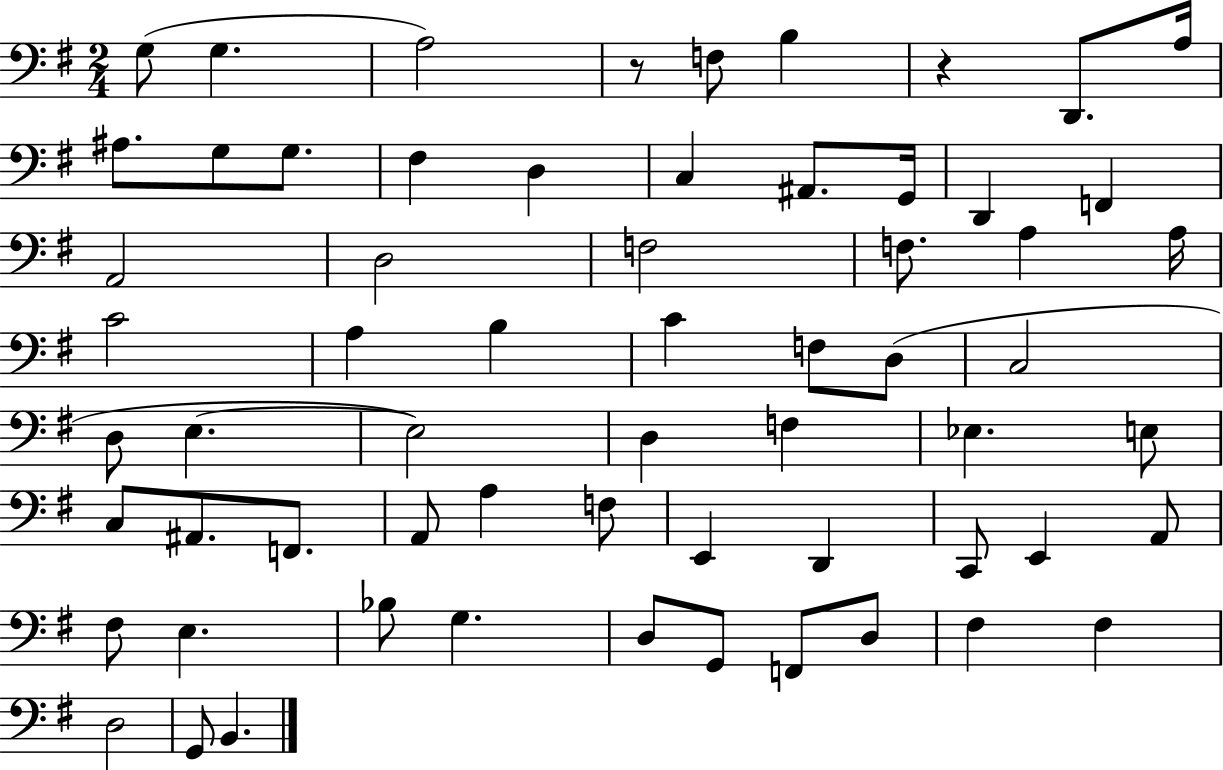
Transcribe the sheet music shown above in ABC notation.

X:1
T:
M:2/4
L:1/8
K:G clef=bass
(G, G,3 | A,4) | z =F, B,2 | z2 D,,3/2 A,/2 |
^A,3/2 G, G,3/2 | F,2 D,2 | C,2 ^A,,3/2 G,,/2 | D,,2 =F,,2 |
A,,4 | D,4 | =F,4 | =F,3/2 A,2 A,/2 |
C4 | A,2 B,2 | C2 =F, (D, | C,4 |
D, E,3- | E,4) | D,2 =F,2 | _E,3 =E, |
C, ^A,,3/2 =F,,3/2 | A,, A,2 =F, | E,,2 D,,2 | C,, E,,2 A,, |
F, E,3 | _B, G,3 | D, G,, =F,, D, | F,2 F,2 |
D,4 | G,, B,,3 |]